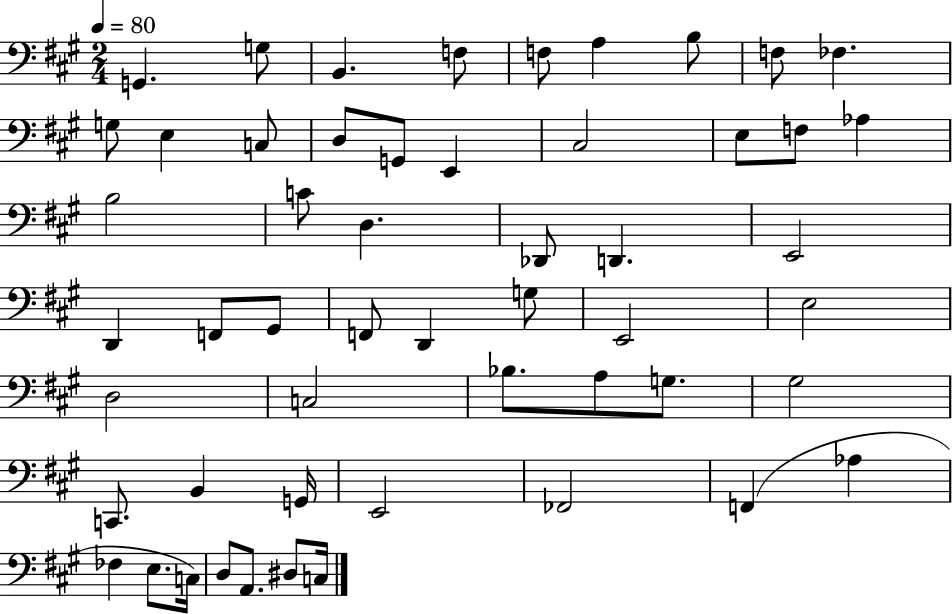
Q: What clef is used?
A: bass